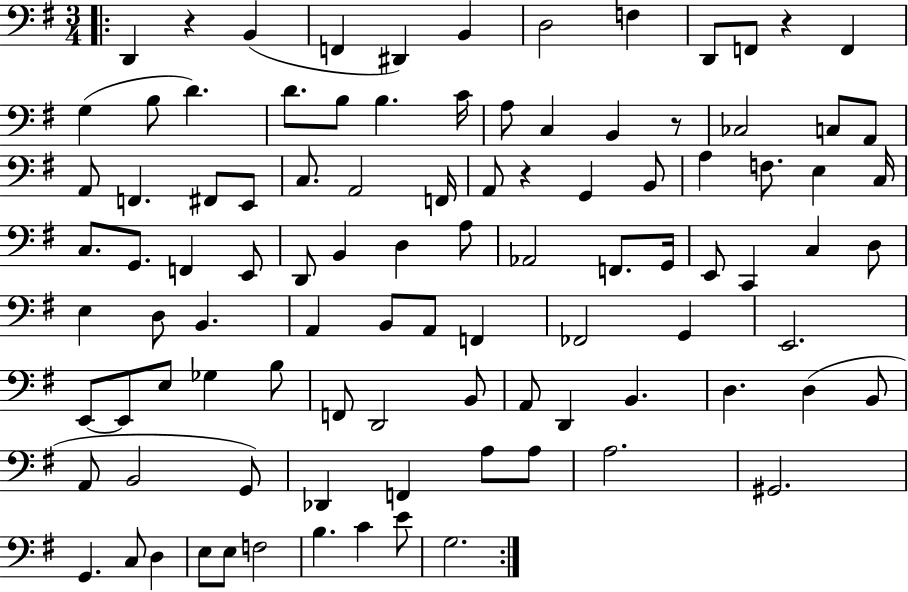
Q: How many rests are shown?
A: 4